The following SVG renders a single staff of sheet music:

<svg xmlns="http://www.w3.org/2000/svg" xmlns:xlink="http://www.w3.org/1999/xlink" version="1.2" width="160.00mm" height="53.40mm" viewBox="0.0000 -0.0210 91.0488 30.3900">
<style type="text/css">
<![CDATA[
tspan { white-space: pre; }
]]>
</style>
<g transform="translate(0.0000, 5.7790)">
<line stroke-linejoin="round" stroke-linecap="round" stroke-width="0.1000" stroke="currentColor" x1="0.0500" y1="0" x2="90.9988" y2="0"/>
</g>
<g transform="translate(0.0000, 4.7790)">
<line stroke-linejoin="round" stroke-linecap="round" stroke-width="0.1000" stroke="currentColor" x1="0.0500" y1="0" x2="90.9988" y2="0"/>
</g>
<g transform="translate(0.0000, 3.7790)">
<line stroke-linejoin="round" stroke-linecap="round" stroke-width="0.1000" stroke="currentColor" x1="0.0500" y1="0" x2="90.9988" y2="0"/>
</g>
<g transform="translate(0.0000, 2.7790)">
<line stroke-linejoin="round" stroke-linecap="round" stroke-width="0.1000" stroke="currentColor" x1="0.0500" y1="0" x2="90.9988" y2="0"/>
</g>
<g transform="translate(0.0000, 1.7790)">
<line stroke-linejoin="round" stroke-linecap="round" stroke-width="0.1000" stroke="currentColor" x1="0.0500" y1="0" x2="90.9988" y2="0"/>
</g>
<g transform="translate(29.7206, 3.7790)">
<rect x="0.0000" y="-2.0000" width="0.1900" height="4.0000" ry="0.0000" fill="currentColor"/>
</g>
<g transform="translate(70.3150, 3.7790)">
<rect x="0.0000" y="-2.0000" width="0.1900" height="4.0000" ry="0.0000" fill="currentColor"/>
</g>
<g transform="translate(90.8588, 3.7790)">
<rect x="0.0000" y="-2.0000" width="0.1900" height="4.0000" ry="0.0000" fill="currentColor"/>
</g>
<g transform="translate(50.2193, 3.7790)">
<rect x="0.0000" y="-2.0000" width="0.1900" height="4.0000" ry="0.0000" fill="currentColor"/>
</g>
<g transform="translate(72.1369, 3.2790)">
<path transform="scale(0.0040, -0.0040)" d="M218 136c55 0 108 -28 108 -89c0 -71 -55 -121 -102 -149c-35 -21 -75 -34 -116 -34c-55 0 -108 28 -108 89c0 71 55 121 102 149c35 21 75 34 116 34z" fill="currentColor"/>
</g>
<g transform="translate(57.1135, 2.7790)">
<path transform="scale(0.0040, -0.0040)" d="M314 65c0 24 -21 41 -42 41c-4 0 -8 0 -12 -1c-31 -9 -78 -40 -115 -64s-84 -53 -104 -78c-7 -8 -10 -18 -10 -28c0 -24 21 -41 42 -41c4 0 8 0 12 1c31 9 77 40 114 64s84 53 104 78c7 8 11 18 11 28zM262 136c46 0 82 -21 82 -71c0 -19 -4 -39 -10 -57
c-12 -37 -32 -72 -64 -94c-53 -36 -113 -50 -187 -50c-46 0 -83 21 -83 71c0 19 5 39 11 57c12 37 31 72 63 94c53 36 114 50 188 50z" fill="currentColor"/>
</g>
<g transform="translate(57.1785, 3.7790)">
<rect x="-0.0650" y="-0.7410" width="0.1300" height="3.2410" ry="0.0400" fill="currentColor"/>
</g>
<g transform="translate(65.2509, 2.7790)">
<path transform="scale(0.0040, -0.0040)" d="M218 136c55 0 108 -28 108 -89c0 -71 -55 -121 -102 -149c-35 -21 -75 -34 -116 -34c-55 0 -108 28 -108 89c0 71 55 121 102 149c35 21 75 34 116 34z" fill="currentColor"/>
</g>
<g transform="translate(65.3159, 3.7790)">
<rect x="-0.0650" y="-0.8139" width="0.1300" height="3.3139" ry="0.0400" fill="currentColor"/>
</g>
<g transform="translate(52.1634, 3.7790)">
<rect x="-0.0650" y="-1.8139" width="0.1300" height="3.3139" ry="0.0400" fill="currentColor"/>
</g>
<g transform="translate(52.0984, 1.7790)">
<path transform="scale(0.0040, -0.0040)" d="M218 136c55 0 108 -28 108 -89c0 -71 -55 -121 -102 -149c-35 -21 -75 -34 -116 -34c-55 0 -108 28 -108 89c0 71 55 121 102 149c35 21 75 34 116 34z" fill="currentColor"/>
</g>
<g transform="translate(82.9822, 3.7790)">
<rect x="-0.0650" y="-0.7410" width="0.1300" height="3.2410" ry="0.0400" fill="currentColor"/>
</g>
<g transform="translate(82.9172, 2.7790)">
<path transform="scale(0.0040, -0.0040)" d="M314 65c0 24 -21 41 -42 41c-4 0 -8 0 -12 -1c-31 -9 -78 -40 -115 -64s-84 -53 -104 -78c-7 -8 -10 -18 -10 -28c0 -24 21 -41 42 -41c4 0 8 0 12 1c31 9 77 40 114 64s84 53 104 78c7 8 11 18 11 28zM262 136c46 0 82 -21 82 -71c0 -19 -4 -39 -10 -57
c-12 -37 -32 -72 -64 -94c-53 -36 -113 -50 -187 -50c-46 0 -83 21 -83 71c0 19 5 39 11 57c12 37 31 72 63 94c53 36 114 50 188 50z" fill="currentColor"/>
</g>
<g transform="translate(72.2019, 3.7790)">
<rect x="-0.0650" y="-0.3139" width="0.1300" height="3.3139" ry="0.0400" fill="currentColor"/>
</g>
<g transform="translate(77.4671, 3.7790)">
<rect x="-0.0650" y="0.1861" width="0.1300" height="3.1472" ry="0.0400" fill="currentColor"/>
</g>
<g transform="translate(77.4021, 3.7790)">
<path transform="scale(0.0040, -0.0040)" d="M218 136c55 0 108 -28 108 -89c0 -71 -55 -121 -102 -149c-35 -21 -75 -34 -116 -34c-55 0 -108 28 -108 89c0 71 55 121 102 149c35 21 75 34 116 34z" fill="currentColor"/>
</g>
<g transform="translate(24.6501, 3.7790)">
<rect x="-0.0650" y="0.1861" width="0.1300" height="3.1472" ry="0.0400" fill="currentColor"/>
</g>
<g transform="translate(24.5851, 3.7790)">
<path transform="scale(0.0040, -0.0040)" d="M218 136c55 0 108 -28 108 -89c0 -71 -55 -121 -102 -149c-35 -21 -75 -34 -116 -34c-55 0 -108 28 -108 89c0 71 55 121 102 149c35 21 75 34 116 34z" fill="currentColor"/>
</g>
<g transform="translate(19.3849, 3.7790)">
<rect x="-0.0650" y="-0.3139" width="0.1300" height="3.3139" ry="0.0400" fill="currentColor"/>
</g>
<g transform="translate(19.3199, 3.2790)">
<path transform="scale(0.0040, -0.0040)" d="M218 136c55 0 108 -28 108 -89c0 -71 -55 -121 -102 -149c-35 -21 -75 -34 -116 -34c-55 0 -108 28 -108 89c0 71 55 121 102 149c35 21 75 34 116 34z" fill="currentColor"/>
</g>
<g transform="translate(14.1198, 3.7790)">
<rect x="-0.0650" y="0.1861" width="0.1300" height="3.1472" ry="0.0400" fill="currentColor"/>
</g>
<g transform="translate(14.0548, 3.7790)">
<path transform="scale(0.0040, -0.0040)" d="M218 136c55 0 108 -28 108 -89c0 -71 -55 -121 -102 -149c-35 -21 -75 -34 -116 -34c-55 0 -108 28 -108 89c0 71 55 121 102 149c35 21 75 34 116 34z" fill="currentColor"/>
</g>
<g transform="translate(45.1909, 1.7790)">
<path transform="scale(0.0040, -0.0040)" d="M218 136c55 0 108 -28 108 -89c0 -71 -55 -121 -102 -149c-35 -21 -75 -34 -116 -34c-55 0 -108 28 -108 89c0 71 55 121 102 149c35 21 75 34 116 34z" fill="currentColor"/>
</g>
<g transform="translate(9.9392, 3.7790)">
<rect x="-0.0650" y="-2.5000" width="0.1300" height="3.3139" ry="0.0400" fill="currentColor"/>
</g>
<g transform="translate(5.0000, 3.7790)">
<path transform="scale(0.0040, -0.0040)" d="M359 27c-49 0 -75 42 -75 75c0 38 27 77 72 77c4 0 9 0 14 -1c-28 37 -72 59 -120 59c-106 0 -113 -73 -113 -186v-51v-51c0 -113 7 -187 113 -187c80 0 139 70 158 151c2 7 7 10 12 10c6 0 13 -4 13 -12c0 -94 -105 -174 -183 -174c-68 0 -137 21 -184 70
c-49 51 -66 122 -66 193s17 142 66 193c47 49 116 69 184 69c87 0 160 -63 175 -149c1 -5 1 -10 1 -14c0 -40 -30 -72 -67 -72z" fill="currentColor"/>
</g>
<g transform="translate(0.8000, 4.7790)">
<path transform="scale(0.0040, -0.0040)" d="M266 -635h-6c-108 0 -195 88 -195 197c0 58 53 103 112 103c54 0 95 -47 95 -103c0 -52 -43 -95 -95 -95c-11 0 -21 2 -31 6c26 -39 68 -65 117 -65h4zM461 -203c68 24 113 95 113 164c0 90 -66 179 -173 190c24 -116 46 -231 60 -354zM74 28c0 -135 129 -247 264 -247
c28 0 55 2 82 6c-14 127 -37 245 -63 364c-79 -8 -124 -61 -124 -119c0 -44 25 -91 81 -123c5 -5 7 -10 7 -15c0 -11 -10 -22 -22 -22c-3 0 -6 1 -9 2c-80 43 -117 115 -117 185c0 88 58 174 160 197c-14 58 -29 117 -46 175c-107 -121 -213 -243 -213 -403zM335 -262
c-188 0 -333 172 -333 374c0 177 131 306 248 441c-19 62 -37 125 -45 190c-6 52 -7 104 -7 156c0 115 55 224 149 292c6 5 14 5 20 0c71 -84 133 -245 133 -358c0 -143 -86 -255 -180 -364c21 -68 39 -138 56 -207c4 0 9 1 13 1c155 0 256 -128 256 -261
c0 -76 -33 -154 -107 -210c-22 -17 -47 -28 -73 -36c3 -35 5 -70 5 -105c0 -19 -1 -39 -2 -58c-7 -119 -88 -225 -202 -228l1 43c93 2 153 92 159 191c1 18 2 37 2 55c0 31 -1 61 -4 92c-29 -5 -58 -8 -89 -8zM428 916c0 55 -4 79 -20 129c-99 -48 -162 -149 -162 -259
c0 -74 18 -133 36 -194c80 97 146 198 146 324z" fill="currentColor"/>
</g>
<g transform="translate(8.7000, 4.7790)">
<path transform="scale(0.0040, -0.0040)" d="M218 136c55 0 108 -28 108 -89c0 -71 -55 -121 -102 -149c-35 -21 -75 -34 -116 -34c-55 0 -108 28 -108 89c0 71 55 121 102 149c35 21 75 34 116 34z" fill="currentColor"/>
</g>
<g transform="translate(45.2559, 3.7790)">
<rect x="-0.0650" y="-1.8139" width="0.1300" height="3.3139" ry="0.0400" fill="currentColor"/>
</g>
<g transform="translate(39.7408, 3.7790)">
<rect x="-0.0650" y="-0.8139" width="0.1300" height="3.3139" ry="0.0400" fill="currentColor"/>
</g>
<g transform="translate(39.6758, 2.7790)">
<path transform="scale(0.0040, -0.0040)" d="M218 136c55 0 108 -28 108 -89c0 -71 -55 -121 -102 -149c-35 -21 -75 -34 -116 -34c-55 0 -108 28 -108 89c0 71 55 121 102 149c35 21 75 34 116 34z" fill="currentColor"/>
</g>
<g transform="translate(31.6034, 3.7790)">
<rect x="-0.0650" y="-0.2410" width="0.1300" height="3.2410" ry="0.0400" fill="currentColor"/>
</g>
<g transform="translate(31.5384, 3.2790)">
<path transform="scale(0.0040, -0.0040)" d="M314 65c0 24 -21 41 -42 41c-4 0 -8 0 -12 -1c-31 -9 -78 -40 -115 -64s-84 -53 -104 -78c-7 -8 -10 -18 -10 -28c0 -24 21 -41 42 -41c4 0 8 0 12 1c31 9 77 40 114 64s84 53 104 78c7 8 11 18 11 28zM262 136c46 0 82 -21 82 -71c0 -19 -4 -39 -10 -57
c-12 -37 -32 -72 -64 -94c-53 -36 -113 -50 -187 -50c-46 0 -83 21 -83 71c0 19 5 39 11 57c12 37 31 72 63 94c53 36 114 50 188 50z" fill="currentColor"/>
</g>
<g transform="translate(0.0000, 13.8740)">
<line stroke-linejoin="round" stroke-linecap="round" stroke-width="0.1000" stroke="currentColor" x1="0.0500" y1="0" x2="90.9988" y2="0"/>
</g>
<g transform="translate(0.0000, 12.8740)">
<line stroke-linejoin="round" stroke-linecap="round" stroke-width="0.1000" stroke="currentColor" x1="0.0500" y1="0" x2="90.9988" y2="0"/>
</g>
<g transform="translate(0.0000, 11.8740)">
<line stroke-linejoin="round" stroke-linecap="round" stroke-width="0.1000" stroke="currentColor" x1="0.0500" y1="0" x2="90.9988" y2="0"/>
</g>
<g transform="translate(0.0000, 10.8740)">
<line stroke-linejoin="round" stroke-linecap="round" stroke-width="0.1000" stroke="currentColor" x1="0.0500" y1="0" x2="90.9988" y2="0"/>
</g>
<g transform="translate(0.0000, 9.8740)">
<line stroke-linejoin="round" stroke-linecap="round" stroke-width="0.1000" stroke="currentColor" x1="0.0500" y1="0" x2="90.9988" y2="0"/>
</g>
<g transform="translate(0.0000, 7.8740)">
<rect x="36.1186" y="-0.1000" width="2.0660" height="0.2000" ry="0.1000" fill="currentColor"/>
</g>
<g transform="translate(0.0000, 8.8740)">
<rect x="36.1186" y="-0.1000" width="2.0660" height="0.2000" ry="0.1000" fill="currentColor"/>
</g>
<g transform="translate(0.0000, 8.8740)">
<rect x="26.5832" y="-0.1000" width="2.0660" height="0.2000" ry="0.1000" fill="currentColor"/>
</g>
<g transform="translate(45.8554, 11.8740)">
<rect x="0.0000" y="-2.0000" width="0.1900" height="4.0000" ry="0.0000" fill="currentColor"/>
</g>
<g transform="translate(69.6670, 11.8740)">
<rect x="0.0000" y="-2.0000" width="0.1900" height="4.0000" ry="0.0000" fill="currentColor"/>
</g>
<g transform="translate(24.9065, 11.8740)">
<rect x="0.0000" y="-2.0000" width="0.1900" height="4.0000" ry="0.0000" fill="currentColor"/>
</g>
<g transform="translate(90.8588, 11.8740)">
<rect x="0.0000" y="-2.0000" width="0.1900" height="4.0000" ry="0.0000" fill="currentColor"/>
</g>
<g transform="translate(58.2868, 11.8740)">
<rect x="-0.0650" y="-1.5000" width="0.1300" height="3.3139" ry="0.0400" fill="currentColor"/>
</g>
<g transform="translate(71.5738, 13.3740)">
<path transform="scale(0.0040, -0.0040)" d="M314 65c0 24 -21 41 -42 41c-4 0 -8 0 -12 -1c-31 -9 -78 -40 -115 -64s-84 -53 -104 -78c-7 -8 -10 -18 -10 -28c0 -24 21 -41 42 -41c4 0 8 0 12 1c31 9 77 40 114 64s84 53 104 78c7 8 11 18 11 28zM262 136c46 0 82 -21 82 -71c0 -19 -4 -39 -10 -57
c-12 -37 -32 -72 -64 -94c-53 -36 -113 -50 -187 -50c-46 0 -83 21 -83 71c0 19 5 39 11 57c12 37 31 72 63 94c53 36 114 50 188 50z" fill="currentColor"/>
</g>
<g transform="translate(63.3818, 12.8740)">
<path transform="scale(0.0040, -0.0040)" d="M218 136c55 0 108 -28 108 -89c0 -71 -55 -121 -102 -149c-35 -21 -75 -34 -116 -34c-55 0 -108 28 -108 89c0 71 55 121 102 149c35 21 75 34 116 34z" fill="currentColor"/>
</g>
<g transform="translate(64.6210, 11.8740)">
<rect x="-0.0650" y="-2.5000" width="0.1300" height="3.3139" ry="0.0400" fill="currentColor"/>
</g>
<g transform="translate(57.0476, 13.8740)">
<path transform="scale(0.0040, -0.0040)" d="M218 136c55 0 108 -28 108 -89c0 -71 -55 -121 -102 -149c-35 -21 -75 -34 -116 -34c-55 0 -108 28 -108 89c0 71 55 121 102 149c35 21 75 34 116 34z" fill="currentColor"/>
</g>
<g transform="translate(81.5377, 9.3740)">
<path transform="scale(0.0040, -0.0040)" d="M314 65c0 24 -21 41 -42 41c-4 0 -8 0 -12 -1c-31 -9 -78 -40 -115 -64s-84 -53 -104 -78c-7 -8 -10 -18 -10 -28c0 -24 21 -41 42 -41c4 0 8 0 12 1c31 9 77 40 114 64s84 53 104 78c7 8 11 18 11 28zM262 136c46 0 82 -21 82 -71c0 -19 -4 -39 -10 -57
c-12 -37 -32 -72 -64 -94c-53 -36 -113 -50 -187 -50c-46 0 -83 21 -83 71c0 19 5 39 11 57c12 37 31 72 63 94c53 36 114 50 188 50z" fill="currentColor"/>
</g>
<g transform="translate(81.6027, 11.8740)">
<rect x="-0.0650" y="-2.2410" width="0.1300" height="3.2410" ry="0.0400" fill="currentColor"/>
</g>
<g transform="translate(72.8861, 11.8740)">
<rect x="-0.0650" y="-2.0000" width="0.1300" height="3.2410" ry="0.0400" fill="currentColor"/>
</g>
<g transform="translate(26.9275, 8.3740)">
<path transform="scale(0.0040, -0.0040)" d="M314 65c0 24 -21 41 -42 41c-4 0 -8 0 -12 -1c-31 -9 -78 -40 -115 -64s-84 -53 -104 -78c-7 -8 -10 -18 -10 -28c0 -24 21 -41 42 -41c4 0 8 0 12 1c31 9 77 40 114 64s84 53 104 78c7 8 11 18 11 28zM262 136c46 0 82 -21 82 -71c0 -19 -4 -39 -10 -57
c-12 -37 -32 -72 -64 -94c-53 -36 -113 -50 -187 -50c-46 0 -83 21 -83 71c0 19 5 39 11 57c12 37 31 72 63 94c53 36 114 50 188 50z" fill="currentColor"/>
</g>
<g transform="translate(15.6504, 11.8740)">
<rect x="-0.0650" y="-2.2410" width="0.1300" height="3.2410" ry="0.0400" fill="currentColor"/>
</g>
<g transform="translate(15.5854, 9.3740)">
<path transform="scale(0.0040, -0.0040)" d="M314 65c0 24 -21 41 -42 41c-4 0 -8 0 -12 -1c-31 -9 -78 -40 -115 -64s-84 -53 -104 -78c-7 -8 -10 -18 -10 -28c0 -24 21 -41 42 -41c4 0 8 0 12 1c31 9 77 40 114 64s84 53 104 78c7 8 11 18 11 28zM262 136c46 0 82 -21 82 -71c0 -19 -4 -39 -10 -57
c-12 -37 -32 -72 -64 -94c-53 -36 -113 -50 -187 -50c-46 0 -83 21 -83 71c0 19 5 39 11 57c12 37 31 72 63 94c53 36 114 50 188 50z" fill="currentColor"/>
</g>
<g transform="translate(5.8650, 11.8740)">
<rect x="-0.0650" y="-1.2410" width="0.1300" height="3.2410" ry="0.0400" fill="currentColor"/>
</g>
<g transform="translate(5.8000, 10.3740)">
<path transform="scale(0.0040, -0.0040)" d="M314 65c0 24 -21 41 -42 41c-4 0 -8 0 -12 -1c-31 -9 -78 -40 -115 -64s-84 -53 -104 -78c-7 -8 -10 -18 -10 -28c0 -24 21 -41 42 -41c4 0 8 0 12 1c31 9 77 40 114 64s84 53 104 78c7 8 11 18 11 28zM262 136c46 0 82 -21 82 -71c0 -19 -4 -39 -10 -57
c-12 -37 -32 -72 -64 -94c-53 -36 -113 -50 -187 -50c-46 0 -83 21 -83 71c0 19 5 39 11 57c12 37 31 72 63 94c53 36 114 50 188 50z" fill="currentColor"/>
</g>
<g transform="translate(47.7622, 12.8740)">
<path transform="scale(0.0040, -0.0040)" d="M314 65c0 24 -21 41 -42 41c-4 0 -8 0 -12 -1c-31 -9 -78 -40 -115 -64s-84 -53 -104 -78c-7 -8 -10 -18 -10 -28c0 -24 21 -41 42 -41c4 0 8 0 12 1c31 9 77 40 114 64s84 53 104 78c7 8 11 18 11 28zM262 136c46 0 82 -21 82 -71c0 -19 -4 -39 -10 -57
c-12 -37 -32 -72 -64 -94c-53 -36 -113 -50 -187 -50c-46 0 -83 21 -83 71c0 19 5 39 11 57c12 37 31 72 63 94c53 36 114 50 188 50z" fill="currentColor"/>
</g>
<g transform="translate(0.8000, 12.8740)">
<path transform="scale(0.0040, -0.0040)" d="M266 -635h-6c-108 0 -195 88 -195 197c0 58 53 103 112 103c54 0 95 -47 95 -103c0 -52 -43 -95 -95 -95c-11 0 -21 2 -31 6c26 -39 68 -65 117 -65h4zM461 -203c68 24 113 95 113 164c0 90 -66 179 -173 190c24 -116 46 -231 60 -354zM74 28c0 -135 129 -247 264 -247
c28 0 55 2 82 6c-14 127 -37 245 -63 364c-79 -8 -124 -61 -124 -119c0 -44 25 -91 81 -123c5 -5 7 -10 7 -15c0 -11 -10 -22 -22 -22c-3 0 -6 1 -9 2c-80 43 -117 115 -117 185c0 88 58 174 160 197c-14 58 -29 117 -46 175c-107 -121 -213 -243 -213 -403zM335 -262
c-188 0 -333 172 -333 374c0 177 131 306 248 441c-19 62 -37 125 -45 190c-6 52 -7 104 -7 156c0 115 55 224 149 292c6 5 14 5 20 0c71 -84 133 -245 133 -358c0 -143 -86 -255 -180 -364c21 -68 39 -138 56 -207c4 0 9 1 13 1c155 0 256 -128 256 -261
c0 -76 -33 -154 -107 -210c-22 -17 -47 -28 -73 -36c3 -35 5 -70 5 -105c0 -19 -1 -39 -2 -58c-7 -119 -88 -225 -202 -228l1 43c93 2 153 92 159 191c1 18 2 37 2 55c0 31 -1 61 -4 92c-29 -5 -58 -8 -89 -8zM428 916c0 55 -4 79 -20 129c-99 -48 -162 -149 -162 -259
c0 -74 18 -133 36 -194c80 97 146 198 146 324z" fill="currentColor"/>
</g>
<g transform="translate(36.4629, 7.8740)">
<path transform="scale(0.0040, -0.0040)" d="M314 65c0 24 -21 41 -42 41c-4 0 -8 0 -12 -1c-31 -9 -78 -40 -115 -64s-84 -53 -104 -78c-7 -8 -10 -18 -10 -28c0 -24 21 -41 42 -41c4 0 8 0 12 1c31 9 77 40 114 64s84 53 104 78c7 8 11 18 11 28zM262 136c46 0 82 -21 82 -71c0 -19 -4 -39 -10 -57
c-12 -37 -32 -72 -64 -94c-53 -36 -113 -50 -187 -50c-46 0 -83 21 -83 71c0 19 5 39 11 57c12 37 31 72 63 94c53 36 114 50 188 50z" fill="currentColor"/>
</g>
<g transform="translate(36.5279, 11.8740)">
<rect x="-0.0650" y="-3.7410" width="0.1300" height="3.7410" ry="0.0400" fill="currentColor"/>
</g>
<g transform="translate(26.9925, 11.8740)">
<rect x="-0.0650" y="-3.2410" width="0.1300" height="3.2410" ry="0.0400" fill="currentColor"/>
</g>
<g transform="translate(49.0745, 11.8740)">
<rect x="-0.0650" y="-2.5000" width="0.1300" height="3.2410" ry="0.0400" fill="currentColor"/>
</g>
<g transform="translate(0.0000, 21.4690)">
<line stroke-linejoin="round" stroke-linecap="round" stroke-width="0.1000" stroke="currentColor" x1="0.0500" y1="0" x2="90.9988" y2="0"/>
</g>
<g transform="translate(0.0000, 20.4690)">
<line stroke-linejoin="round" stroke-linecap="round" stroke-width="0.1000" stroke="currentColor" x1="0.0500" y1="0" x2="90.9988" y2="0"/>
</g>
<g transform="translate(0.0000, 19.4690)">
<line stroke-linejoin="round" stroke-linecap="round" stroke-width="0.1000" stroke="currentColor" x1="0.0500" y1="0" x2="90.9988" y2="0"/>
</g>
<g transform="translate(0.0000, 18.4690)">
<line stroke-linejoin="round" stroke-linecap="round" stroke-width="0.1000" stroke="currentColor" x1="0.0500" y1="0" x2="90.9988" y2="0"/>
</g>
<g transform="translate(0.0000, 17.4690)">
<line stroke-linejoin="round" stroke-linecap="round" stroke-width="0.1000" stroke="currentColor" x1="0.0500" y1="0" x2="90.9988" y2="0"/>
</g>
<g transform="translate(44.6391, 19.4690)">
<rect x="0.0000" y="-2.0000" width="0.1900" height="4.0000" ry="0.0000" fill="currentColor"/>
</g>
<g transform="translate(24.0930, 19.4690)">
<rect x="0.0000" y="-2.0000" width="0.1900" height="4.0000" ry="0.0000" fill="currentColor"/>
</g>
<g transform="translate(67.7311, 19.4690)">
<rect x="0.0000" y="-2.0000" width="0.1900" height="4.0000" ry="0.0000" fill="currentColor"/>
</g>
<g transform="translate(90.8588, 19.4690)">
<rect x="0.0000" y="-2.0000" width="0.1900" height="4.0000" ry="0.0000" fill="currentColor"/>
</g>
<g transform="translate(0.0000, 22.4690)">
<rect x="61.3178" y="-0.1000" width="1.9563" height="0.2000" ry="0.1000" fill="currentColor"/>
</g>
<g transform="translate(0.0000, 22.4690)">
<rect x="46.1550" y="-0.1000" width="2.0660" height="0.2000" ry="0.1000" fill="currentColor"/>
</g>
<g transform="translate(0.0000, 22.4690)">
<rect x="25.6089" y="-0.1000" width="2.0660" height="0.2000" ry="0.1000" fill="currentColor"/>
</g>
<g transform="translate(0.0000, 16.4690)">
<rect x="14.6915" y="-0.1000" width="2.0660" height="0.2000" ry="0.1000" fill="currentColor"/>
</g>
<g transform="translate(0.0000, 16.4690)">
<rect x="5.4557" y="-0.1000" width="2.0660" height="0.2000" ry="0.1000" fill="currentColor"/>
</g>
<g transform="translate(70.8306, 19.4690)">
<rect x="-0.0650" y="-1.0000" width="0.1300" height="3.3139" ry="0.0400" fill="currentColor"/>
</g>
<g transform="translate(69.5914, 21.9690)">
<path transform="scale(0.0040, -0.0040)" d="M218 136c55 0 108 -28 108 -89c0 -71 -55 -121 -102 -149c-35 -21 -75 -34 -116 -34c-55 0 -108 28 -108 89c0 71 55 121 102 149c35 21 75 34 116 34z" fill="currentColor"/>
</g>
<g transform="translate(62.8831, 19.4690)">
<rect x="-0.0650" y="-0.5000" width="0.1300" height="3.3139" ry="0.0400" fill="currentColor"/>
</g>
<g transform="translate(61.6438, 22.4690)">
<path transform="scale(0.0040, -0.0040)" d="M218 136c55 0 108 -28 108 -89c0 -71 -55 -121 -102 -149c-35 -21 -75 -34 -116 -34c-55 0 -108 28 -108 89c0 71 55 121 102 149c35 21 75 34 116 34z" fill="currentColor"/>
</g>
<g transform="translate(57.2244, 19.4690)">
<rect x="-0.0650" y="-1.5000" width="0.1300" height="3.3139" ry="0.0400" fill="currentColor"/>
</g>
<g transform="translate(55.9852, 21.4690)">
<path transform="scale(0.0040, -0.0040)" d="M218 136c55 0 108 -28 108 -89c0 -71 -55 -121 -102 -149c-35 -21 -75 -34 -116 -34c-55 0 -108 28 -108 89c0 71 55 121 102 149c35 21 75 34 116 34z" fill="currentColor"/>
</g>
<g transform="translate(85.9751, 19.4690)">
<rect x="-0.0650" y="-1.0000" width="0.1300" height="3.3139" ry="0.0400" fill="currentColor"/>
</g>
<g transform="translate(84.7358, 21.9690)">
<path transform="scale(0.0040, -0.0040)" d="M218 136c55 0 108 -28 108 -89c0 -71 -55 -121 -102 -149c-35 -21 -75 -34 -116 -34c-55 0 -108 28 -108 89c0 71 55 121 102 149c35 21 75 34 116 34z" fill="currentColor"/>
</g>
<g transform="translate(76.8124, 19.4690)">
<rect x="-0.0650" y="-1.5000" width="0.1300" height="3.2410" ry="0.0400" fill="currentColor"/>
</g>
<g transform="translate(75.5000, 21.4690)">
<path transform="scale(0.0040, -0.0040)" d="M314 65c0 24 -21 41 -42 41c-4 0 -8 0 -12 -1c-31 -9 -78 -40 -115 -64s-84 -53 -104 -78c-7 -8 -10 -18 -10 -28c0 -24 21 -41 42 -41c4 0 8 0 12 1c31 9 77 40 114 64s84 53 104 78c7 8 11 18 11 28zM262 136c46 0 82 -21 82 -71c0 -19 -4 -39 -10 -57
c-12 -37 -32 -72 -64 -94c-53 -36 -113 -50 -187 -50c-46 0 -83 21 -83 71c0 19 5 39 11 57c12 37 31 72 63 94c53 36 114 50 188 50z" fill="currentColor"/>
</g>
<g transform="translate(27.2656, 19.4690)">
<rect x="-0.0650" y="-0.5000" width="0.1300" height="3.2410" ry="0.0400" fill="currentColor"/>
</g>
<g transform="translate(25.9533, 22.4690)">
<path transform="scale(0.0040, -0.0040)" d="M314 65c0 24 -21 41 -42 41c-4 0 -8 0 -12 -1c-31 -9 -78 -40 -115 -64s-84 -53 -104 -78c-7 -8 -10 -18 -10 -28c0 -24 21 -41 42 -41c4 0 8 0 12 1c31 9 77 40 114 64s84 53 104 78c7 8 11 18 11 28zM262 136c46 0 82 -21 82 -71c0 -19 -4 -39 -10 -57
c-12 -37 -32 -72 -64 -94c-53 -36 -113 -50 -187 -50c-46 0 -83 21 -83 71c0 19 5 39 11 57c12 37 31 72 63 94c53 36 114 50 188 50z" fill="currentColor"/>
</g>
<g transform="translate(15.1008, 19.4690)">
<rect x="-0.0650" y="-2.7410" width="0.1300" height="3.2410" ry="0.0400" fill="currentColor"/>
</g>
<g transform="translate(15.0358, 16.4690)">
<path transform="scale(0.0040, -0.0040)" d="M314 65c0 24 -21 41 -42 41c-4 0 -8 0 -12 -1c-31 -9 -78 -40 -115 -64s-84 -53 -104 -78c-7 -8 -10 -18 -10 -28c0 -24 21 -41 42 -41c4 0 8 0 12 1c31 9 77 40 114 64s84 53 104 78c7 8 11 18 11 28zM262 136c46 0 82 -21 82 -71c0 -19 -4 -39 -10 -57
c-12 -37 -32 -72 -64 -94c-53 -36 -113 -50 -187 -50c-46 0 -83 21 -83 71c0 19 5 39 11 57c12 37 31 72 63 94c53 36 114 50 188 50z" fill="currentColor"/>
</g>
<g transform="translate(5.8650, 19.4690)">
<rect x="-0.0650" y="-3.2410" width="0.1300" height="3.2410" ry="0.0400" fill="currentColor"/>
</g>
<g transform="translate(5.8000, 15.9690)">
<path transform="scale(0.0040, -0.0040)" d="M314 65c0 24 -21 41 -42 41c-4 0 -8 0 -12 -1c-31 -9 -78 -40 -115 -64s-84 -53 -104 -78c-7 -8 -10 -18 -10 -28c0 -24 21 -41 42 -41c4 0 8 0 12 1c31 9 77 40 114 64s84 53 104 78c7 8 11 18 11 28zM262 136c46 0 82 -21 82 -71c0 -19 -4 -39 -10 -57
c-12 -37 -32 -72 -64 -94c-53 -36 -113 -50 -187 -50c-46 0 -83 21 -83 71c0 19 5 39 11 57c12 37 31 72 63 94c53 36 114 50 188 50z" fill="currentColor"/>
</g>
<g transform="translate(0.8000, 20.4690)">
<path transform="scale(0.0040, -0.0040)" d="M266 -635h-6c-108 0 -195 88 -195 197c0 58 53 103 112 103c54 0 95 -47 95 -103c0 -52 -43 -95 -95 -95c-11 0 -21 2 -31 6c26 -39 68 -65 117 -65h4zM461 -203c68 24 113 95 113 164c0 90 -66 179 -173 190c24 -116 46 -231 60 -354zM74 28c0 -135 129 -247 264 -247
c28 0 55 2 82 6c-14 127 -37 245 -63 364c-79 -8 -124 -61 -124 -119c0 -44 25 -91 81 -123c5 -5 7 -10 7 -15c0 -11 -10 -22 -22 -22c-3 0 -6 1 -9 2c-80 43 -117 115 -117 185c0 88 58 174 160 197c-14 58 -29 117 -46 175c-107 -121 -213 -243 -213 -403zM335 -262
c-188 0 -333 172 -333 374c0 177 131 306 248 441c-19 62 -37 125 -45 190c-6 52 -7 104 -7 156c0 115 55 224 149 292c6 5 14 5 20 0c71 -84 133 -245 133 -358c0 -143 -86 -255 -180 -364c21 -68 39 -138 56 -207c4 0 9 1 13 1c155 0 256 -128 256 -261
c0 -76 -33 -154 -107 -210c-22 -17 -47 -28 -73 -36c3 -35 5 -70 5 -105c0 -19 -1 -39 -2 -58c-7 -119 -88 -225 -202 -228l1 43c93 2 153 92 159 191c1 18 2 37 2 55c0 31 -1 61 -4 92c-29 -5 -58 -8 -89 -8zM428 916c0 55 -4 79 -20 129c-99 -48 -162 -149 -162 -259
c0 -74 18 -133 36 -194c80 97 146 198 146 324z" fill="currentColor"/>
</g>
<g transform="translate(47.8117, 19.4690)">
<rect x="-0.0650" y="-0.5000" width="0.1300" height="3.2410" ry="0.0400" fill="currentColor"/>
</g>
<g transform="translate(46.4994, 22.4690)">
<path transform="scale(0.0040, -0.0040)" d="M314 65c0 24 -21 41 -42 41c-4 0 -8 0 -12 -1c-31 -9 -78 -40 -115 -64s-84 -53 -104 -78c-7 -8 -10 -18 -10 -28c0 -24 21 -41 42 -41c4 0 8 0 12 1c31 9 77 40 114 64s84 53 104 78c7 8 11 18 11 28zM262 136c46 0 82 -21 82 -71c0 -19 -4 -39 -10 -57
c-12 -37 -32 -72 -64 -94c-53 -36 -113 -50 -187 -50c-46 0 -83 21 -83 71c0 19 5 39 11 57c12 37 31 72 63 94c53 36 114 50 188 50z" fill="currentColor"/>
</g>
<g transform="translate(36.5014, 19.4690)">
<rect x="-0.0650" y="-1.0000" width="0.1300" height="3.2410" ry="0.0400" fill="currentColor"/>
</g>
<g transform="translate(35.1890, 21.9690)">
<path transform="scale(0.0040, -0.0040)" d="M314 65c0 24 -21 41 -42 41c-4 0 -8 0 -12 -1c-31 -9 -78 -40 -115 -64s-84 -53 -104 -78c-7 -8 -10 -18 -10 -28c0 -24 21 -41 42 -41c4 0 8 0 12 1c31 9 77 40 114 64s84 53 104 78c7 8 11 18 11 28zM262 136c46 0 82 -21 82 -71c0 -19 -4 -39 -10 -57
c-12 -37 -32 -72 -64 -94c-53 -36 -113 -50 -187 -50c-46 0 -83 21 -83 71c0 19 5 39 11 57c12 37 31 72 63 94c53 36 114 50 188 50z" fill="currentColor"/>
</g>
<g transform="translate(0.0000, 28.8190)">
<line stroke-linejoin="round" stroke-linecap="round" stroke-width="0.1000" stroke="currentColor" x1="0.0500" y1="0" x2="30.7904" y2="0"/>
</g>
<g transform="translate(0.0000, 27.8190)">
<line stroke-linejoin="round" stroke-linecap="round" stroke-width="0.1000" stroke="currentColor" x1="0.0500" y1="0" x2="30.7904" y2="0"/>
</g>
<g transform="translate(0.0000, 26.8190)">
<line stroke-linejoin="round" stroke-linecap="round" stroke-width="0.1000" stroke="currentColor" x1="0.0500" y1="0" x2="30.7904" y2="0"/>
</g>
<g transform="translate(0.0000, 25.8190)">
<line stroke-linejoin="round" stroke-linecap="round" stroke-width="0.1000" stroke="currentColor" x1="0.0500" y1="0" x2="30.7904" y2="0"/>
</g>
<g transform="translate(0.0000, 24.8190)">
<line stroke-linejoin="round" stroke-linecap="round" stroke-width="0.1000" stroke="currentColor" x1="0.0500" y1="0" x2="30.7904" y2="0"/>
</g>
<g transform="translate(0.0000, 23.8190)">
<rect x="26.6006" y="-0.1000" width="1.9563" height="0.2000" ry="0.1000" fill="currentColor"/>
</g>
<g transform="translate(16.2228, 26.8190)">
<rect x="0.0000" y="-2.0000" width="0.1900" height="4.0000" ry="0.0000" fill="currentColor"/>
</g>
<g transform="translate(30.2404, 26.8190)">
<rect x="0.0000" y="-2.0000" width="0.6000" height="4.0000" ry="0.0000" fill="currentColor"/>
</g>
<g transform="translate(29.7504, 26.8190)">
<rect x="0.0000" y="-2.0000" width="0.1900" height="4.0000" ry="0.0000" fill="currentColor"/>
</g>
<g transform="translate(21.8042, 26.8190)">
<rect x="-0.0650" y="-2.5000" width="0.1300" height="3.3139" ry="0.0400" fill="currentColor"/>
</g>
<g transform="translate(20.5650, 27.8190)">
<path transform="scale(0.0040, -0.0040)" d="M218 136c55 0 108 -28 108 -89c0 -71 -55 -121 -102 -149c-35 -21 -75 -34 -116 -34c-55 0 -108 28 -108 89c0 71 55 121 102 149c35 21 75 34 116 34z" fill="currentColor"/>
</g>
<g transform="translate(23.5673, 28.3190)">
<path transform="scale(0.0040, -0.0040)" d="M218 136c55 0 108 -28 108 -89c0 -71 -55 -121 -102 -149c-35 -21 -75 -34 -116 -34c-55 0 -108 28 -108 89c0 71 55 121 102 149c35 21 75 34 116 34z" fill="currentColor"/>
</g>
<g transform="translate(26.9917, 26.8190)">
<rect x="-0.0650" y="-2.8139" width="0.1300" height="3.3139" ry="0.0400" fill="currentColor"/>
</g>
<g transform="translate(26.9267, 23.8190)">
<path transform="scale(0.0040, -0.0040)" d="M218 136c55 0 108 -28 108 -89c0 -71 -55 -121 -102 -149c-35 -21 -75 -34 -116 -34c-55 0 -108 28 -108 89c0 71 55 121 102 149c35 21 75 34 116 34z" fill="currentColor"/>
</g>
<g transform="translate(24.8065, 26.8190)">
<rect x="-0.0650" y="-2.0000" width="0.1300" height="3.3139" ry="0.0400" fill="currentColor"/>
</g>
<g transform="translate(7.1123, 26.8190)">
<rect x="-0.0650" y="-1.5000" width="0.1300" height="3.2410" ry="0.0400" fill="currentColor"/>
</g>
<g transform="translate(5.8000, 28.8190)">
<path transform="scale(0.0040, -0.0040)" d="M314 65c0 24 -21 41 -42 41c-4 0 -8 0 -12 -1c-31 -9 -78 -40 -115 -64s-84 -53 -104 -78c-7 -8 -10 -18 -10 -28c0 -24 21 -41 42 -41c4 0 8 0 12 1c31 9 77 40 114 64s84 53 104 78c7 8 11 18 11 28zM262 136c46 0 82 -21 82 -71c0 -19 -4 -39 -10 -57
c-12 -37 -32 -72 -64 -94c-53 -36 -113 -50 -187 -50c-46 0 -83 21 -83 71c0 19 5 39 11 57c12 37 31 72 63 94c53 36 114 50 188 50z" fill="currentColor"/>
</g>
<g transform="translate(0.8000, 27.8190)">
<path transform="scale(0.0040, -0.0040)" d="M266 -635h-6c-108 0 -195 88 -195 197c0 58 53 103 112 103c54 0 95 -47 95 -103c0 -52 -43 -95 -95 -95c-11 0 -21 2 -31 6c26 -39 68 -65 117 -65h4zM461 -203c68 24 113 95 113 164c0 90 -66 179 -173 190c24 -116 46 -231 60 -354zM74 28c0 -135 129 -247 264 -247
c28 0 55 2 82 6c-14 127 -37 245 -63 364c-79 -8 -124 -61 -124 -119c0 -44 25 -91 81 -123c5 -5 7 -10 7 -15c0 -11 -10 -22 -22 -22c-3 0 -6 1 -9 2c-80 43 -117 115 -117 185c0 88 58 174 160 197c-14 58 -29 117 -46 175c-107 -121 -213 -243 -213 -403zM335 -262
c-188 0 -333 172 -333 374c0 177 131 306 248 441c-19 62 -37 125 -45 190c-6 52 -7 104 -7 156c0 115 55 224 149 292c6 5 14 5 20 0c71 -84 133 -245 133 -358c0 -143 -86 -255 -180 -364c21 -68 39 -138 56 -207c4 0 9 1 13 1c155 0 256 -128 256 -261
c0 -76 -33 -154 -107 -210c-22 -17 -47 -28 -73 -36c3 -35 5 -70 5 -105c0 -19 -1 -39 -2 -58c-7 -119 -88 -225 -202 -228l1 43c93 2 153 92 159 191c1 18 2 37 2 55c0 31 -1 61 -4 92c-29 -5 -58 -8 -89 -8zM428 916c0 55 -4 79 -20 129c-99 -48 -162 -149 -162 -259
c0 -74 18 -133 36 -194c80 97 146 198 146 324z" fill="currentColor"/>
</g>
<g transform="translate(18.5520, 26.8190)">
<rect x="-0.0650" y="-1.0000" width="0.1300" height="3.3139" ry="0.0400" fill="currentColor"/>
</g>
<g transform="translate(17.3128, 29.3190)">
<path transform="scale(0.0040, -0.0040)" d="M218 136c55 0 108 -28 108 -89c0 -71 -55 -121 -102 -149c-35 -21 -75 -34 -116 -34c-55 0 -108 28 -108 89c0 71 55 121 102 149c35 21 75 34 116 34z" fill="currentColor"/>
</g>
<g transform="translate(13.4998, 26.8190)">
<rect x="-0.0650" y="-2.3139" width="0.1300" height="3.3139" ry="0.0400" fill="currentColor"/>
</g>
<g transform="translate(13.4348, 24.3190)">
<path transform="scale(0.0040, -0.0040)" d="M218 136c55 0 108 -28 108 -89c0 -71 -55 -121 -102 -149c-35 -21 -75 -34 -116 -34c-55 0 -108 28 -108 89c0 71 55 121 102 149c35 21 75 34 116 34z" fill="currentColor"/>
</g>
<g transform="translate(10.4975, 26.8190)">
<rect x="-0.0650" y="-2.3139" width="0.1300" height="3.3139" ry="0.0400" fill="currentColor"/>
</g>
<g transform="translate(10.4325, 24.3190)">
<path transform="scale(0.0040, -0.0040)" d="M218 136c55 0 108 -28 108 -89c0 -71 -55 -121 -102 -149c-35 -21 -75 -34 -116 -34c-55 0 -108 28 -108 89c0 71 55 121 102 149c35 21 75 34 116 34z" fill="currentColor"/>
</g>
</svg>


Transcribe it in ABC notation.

X:1
T:
M:C
L:1/8
K:C
G2 B2 c2 B2 | c4 d2 f2 | f2 d4 d2 | c2 B2 d4 |
e4 g4 | b4 c'4 | G4 E2 G2 | F4 g4 |
b4 a4 | C4 D4 | C4 E2 C2 | D2 E4 D2 |
E4 g2 g2 | D2 G2 F2 a2 |]